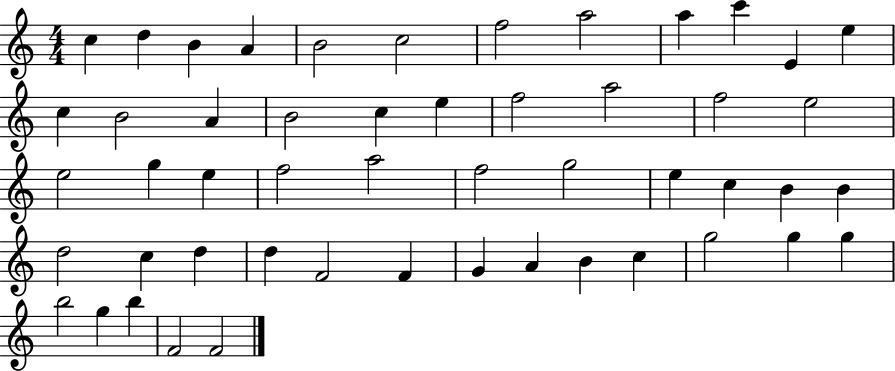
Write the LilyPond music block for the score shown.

{
  \clef treble
  \numericTimeSignature
  \time 4/4
  \key c \major
  c''4 d''4 b'4 a'4 | b'2 c''2 | f''2 a''2 | a''4 c'''4 e'4 e''4 | \break c''4 b'2 a'4 | b'2 c''4 e''4 | f''2 a''2 | f''2 e''2 | \break e''2 g''4 e''4 | f''2 a''2 | f''2 g''2 | e''4 c''4 b'4 b'4 | \break d''2 c''4 d''4 | d''4 f'2 f'4 | g'4 a'4 b'4 c''4 | g''2 g''4 g''4 | \break b''2 g''4 b''4 | f'2 f'2 | \bar "|."
}